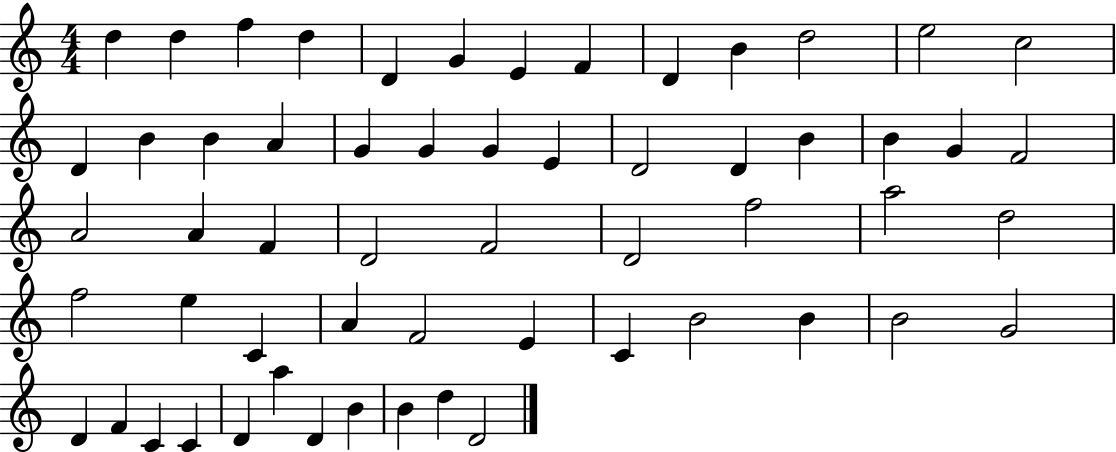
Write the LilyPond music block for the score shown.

{
  \clef treble
  \numericTimeSignature
  \time 4/4
  \key c \major
  d''4 d''4 f''4 d''4 | d'4 g'4 e'4 f'4 | d'4 b'4 d''2 | e''2 c''2 | \break d'4 b'4 b'4 a'4 | g'4 g'4 g'4 e'4 | d'2 d'4 b'4 | b'4 g'4 f'2 | \break a'2 a'4 f'4 | d'2 f'2 | d'2 f''2 | a''2 d''2 | \break f''2 e''4 c'4 | a'4 f'2 e'4 | c'4 b'2 b'4 | b'2 g'2 | \break d'4 f'4 c'4 c'4 | d'4 a''4 d'4 b'4 | b'4 d''4 d'2 | \bar "|."
}